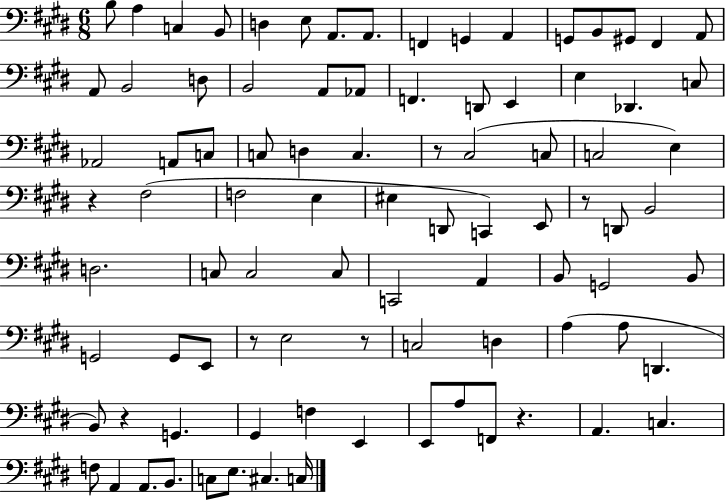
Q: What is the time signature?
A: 6/8